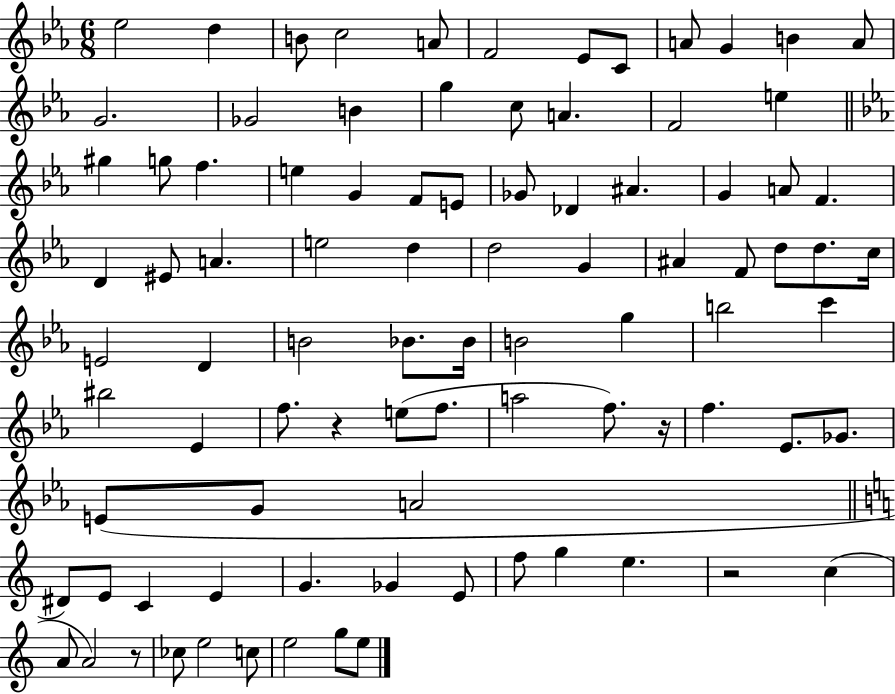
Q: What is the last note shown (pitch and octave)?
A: E5